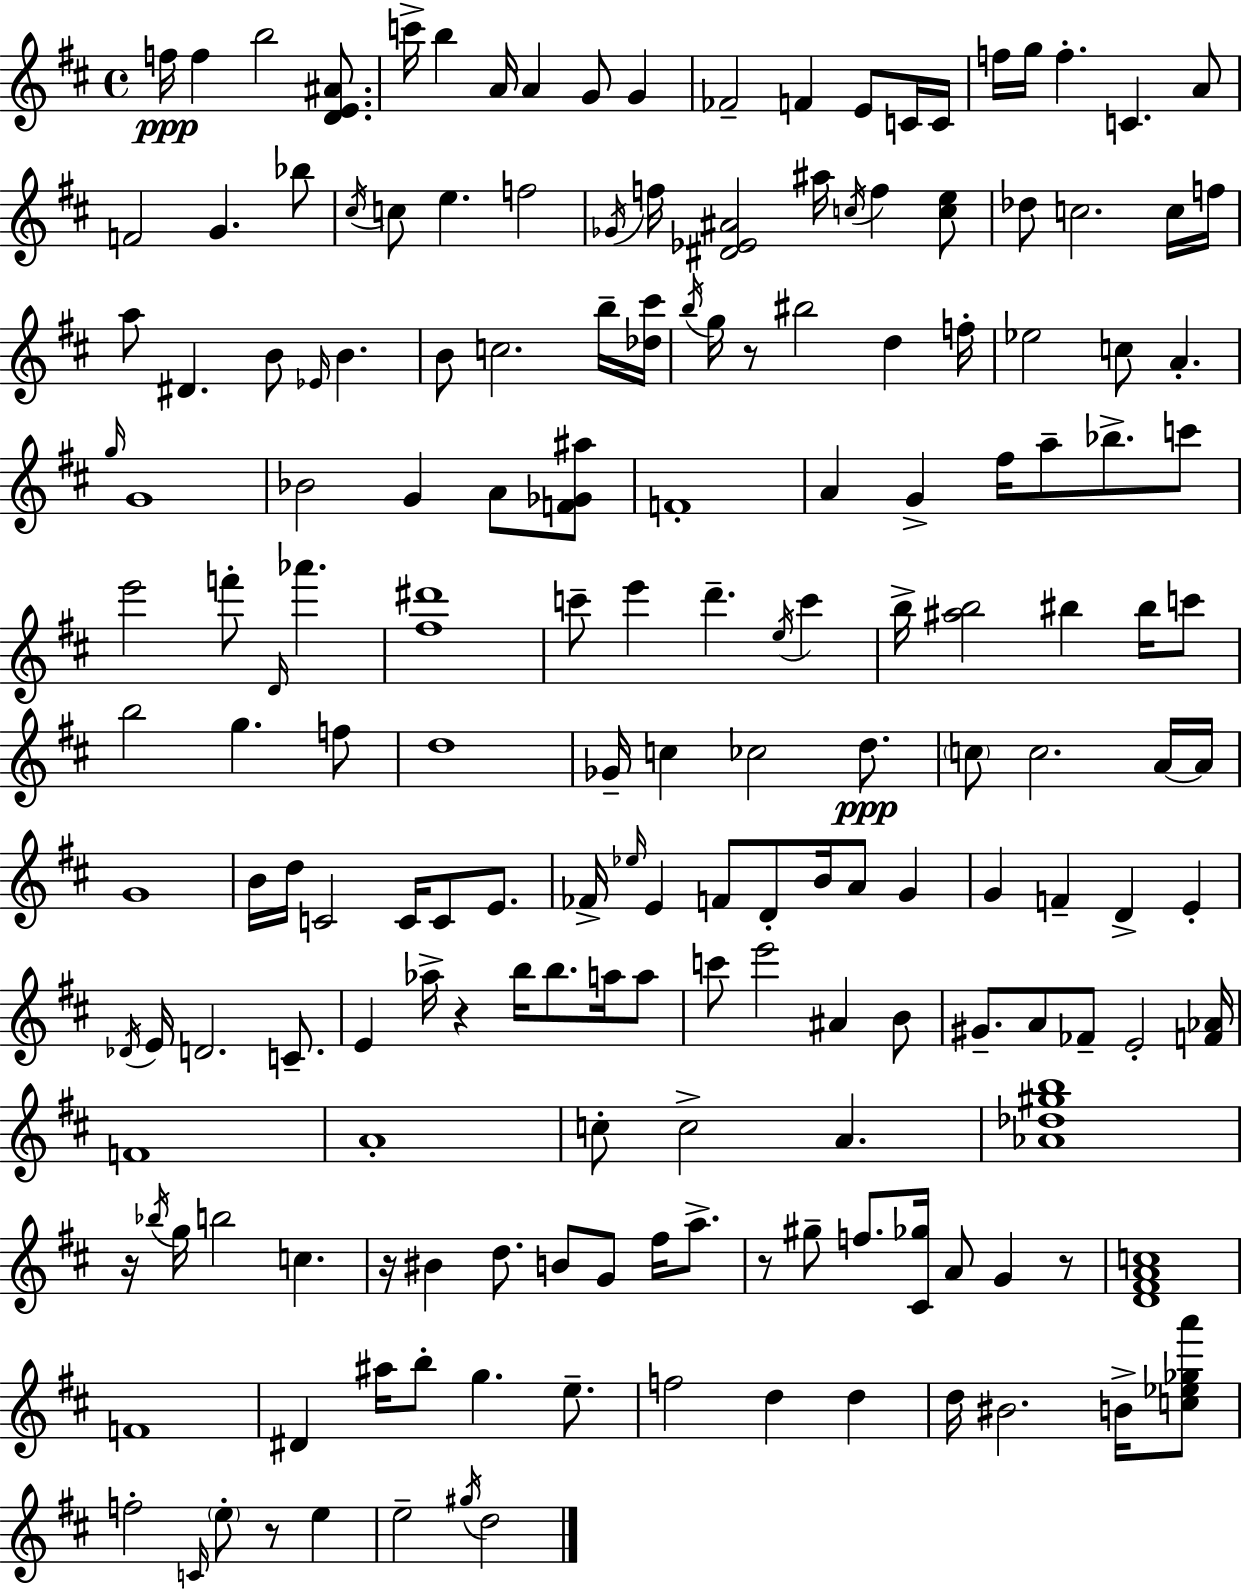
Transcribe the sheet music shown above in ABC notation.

X:1
T:
M:C
L:1/8
K:D
!ppp!=f/2 =f2 b4 [DE^A]3/2 | !accent!=c'/2 b2 A/2 A2 G G2 | !tenuto!_F4 =F2 E =C/2 =C/2 | =f/2 g/2 .=f3 =C3 A |
=F4 G3 _b | {/c/2} =c e3 =f4 | {/_G/2} =f/2 [^D_E^A]4 ^a/2 {/=c/2} =f2 [=c=e] | _d =c6 =c/2 =f/2 |
a ^D3 B {_E/2} B3 | B =c6 !tenuto!b/2 [_d^c']/2 | {/b/2} g/2 z ^b4 d2 .=f/2 | _e4 =c .A3 |
{g/2} G8 | _B4 G2 A [=F_G^a] | .=F8 | A2 !accent!G2 f/2 !tenuto!a !accent!_b3/2 =c' |
e'4 .=f' {D/2} _a'3 | [f^d']8 | !tenuto!=c' e'2 !tenuto!d'3 {/e/2} =c'2 | !accent!b/2 [^ab]4 ^b2 ^b/2 =c' |
b4 g3 =f | d8 | !tenuto!_G/2 =c2 _c4 !ppp!d3/2 | =c =c6 A/2- A/2 |
G8 | B/2 d/2 =C4 =C/2 =C E3/2 | !accent!_F/2 {_e/2} =E2 =F .D B/2 A G2 | G2 !tenuto!=F2 !accent!D2 .E2 |
{/_D/2} E/2 =D6 !tenuto!=C3/2 | E2 !accent!_a/2 z2 b/2 b3/2 =a/2 =a | =c' e'4 ^A2 B | !tenuto!^G3/2 A !tenuto!_F .E4 [=F_A]/2 |
=F8 | .A8 | .=c !accent!=c4 A3 | [_A_d^gb]8 |
z/2 {/_b/2} g/2 =b4 =c3 | z/2 ^B2 d3/2 =B G f/2 !accent!a3/2 | z !tenuto!^g =f3/2 [C_g]/2 A =G2 z | [DFA=c]8 |
=F8 | ^D2 ^a/2 .b g3 !tenuto!e3/2 | =f4 d2 d2 | d/2 ^B6 !accent!=B/2 [=c_e_ga'] |
.=f4 {=C/2} .e z e2 | !tenuto!e4 {/^g/2} d4 |]